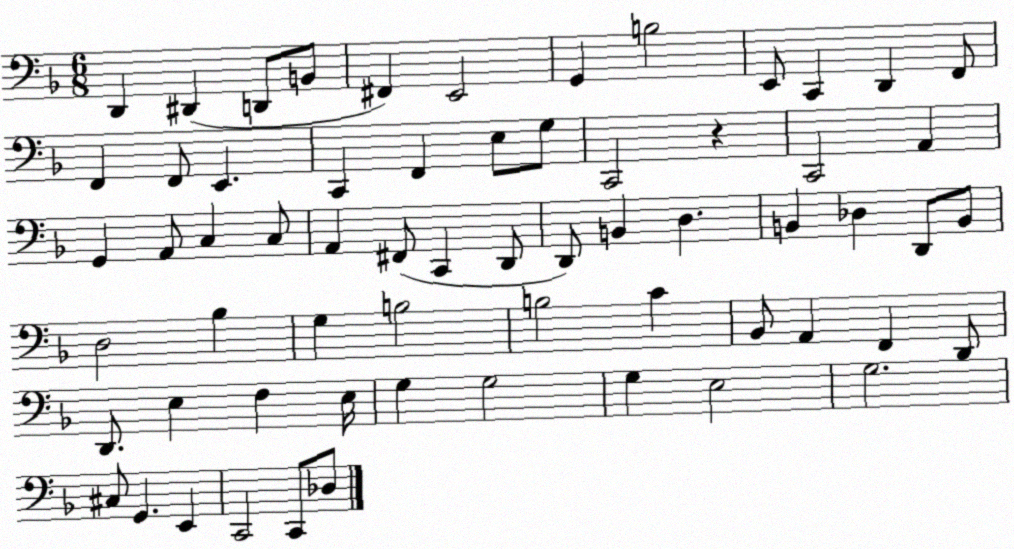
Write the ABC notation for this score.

X:1
T:
M:6/8
L:1/8
K:F clef=bass
D,,2 (^D,,2 =D,, =B,, | ^F,,2) E,,4 | G,,2 =B,4 | E,, C,,2 D,,2 F,, |
F,,2 F,, E,,3 | C,,2 F,,2 E, G, | C,,4 z2 | C,,4 A,,2 |
G,,2 A,, C,2 C, | A,,2 (^F,, C,,2 D,, | D,,) =B,,2 D,3 | =B,,2 _D,2 =D,, =B,, |
D,4 B,2 | G,2 =B,4 | =B,4 C2 | B,, A,,2 F,,2 D,, |
D,,3/2 E,2 F,2 E,/2 | G,2 G,4 | G,2 E,4 | G,6 |
^C, G,,3 E,,2 | C,,4 C,, _D, |]